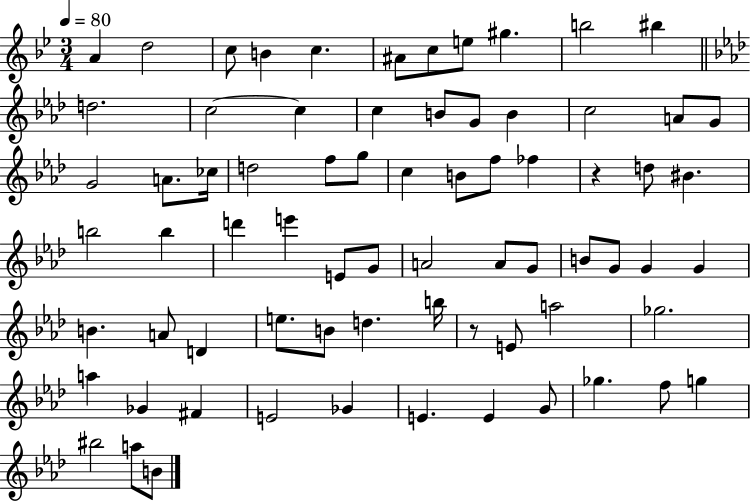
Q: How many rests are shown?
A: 2